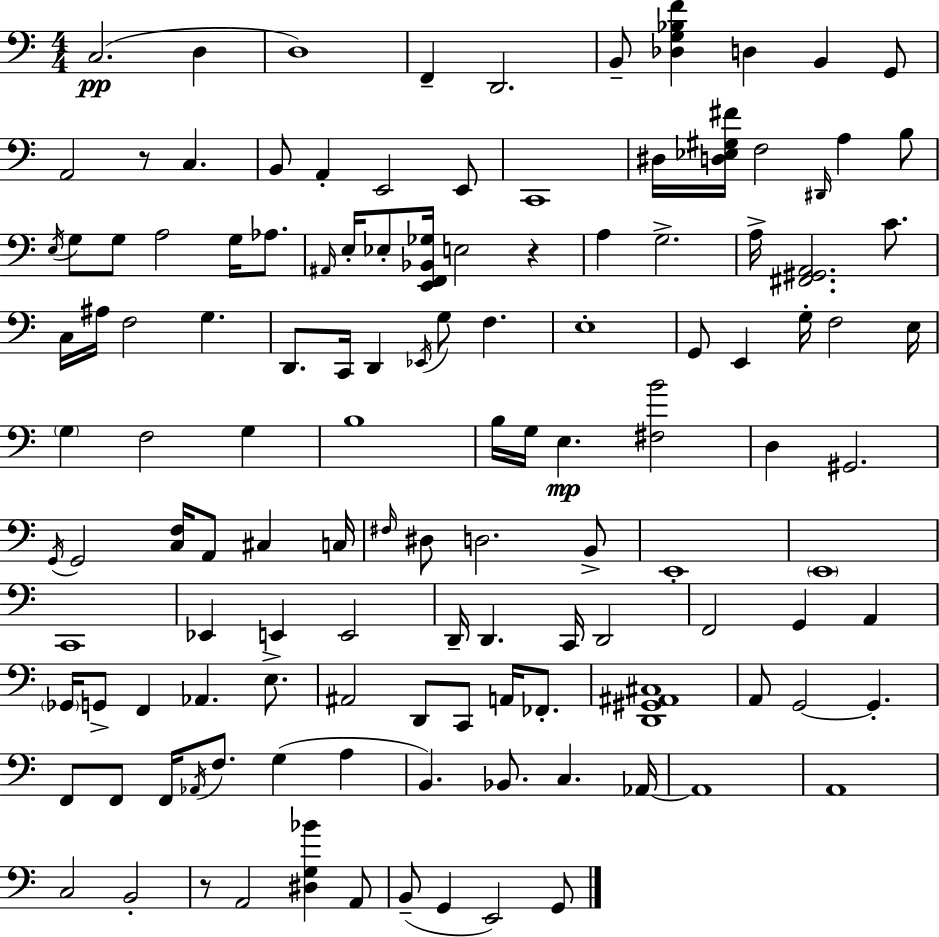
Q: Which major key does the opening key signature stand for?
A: C major